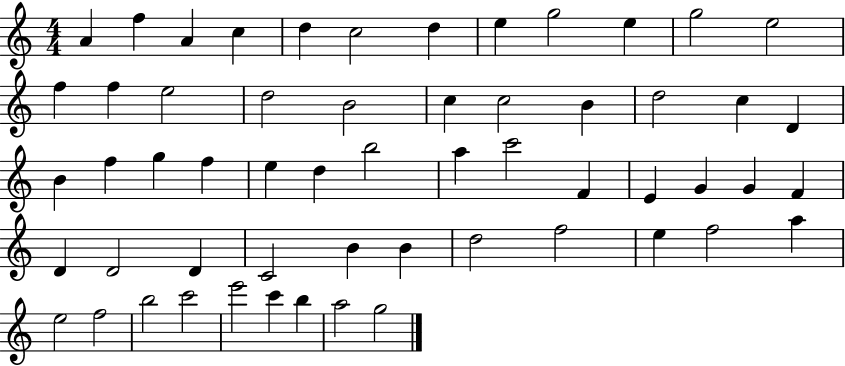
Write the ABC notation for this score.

X:1
T:
M:4/4
L:1/8
K:C
A2 f2 A2 c2 | d2 c4 d2 | e2 g4 e2 | g4 e4 |
f2 f2 e4 | d4 B4 | c2 c4 B2 | d4 c2 D2 |
B2 f2 g2 f2 | e2 d2 b4 | a2 c'4 F2 | E2 G2 G2 F2 |
D2 D4 D2 | C4 B2 B2 | d4 f4 | e2 f4 a2 |
e4 f4 | b4 c'4 | e'4 c'2 b2 | a4 g4 |]